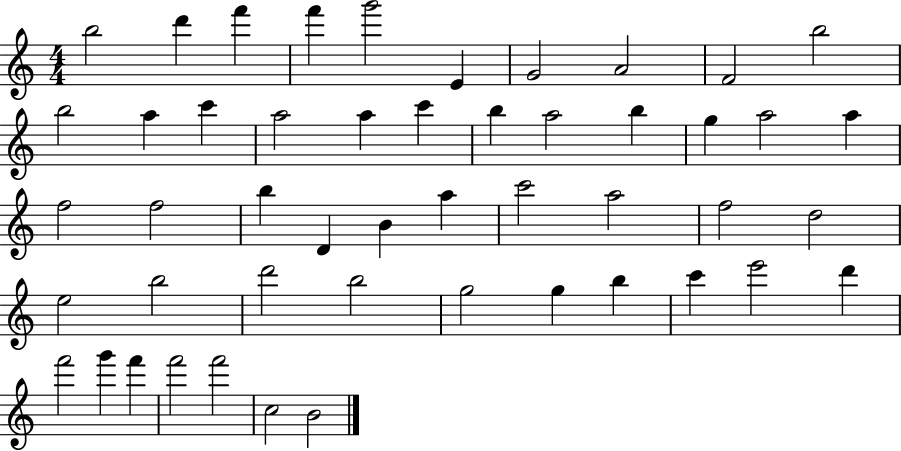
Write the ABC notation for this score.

X:1
T:
M:4/4
L:1/8
K:C
b4 d'2 f'2 | f'2 g'4 E2 | G4 A4 | F4 b4 |
b4 a2 c'2 | a4 a2 c'2 | b2 a4 b2 | g2 a4 a2 |
f4 f4 | b2 D2 B2 a2 | c'4 a4 | f4 d4 |
e4 b4 | d'4 b4 | g4 g2 b2 | c'2 e'4 d'2 |
f'4 g'2 f'2 | f'4 f'4 | c4 B4 |]